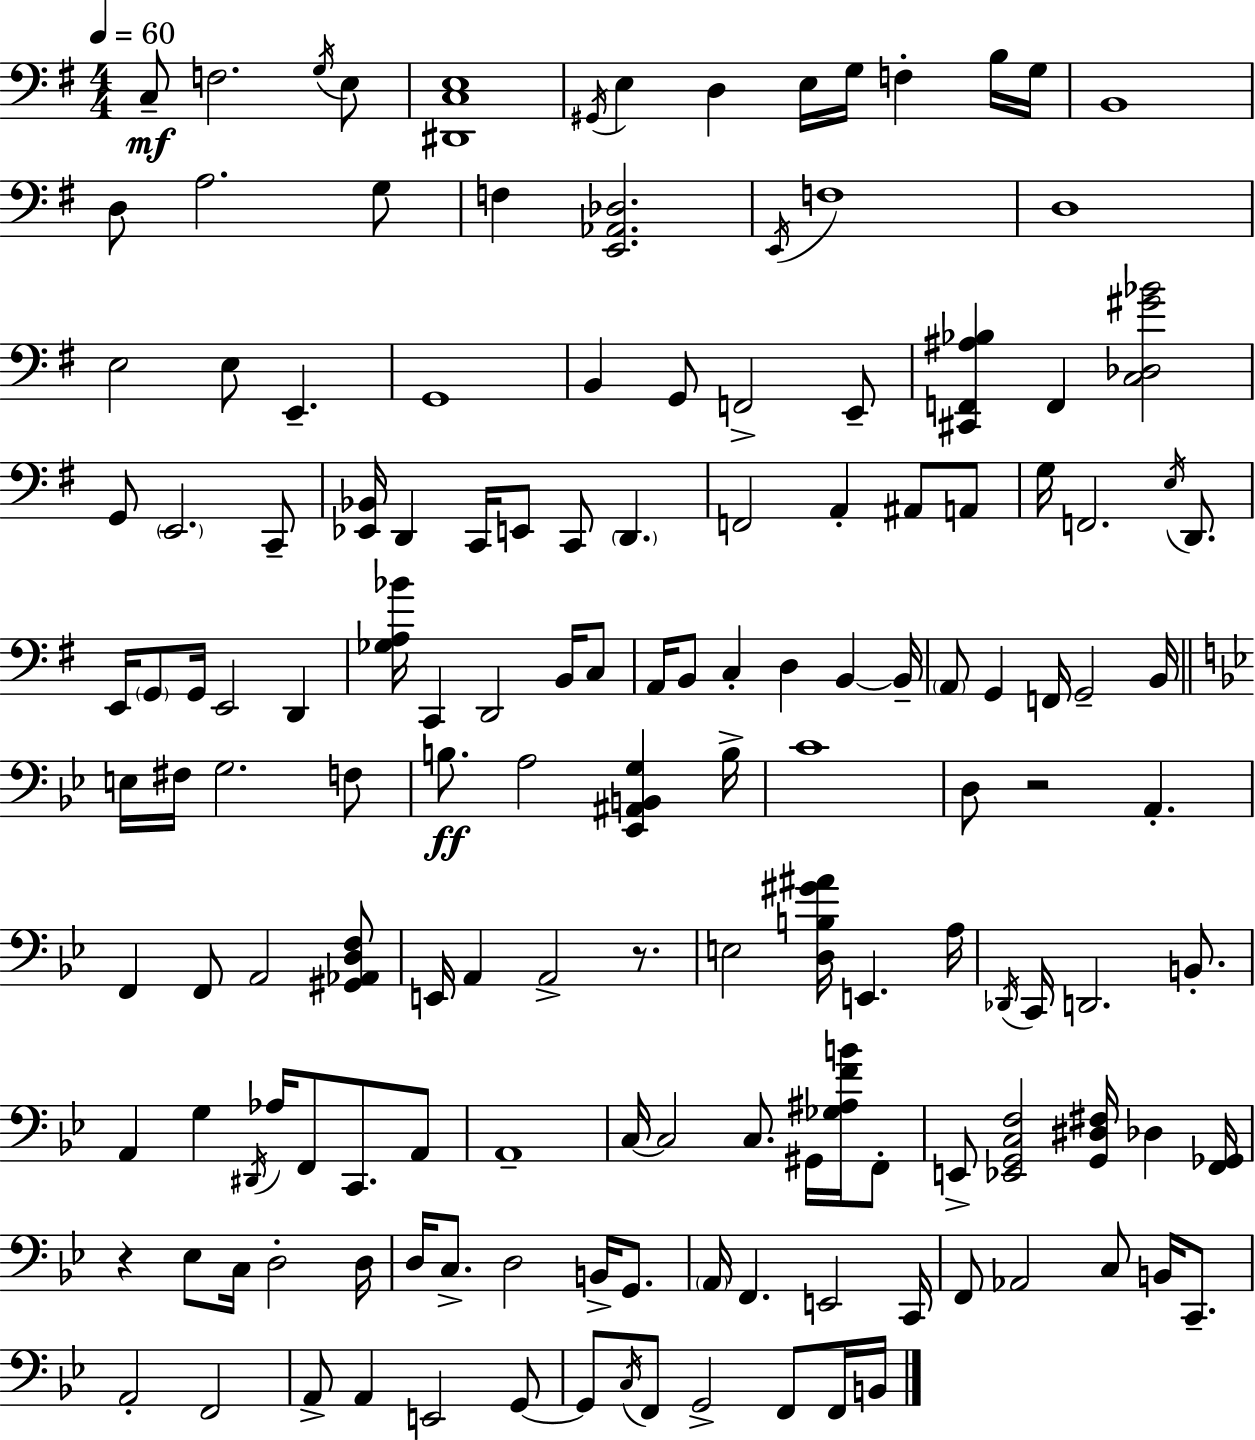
{
  \clef bass
  \numericTimeSignature
  \time 4/4
  \key g \major
  \tempo 4 = 60
  c8--\mf f2. \acciaccatura { g16 } e8 | <dis, c e>1 | \acciaccatura { gis,16 } e4 d4 e16 g16 f4-. b16 g16 | b,1 | \break d8 a2. g8 | f4 <e, aes, des>2. | \acciaccatura { e,16 } f1 | d1 | \break e2 e8 e,4.-- | g,1 | b,4 g,8 f,2-> e,8-- | <cis, f, ais bes>4 f,4 <c des gis' bes'>2 | \break g,8 \parenthesize e,2. c,8-- | <ees, bes,>16 d,4 c,16 e,8 c,8 \parenthesize d,4. | f,2 a,4-. ais,8 a,8 | g16 f,2. \acciaccatura { e16 } d,8. | \break e,16 \parenthesize g,8 g,16 e,2 d,4 | <ges a bes'>16 c,4 d,2 b,16 c8 | a,16 b,8 c4-. d4 b,4~ b,16-- | \parenthesize a,8 g,4 f,16 g,2-- b,16 | \break \bar "||" \break \key bes \major e16 fis16 g2. f8 | b8.\ff a2 <ees, ais, b, g>4 b16-> | c'1 | d8 r2 a,4.-. | \break f,4 f,8 a,2 <gis, aes, d f>8 | e,16 a,4 a,2-> r8. | e2 <d b gis' ais'>16 e,4. a16 | \acciaccatura { des,16 } c,16 d,2. b,8.-. | \break a,4 g4 \acciaccatura { dis,16 } aes16 f,8 c,8. a,8 | a,1-- | c16~ c2 c8. gis,16 <ges ais f' b'>16 f,8-. | e,8-> <ees, g, c f>2 <g, dis fis>16 des4 <f, ges,>16 | \break r4 ees8 c16 d2-. d16 | d16 c8.-> d2 b,16-> g,8. | \parenthesize a,16 f,4. e,2 c,16 | f,8 aes,2 c8 b,16 c,8.-- | \break a,2-. f,2 | a,8-> a,4 e,2 g,8~ | g,8 \acciaccatura { c16 } f,8 g,2-> f,8 f,16 b,16 | \bar "|."
}